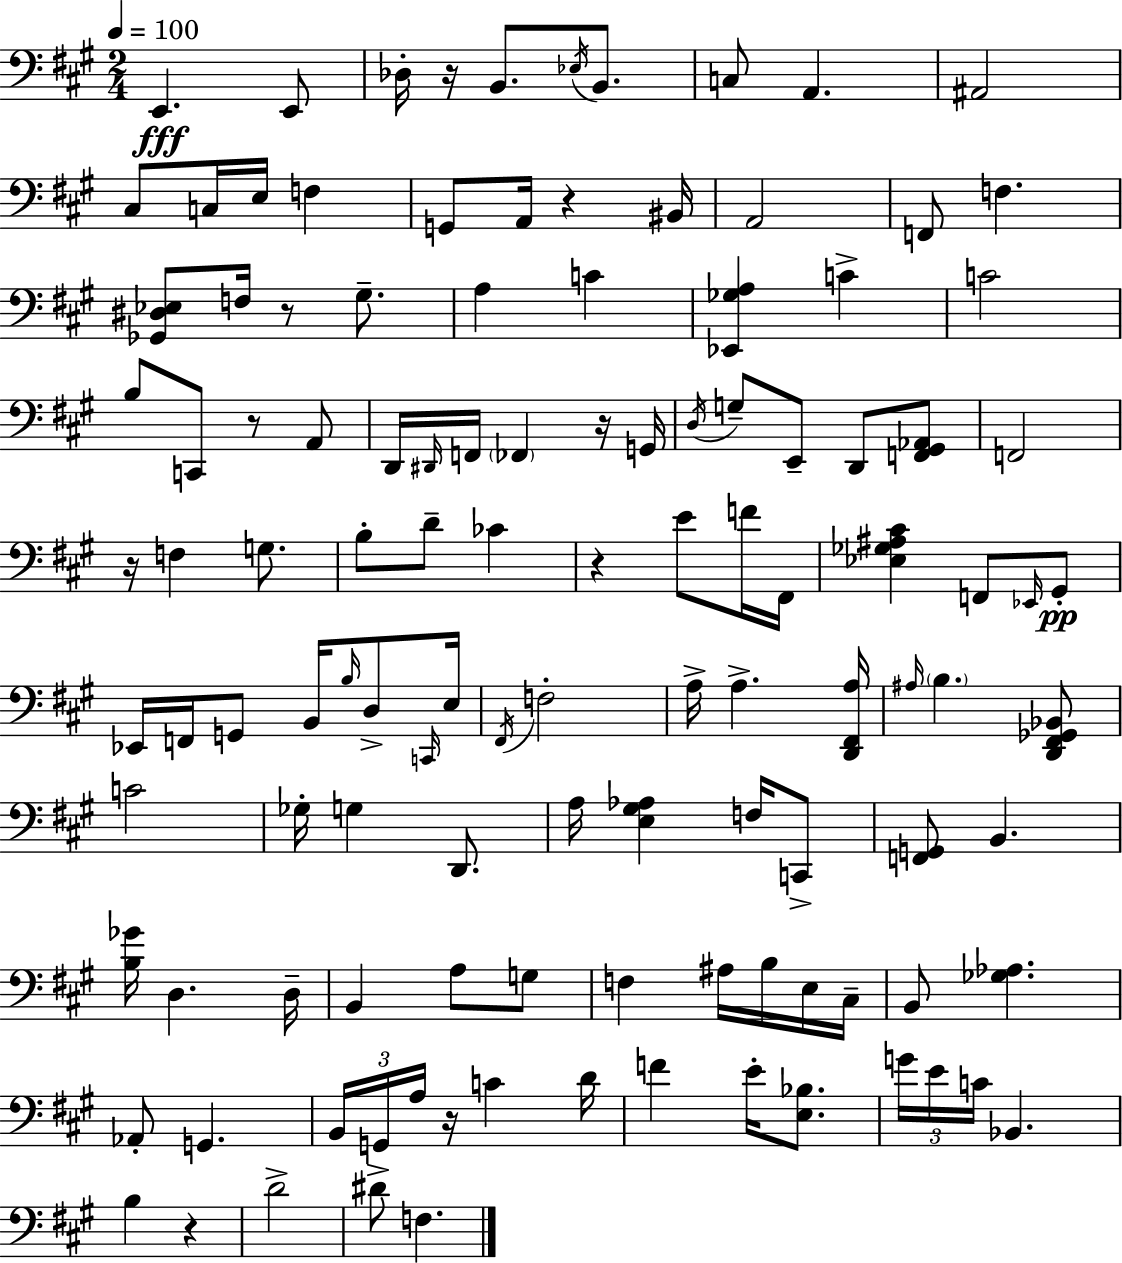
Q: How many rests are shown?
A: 9